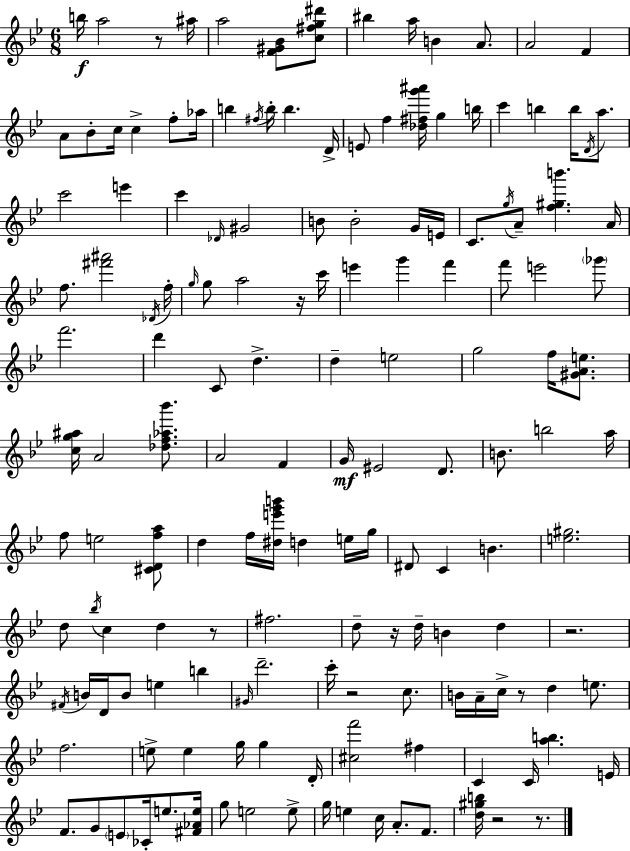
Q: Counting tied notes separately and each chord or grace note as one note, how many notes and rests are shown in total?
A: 154